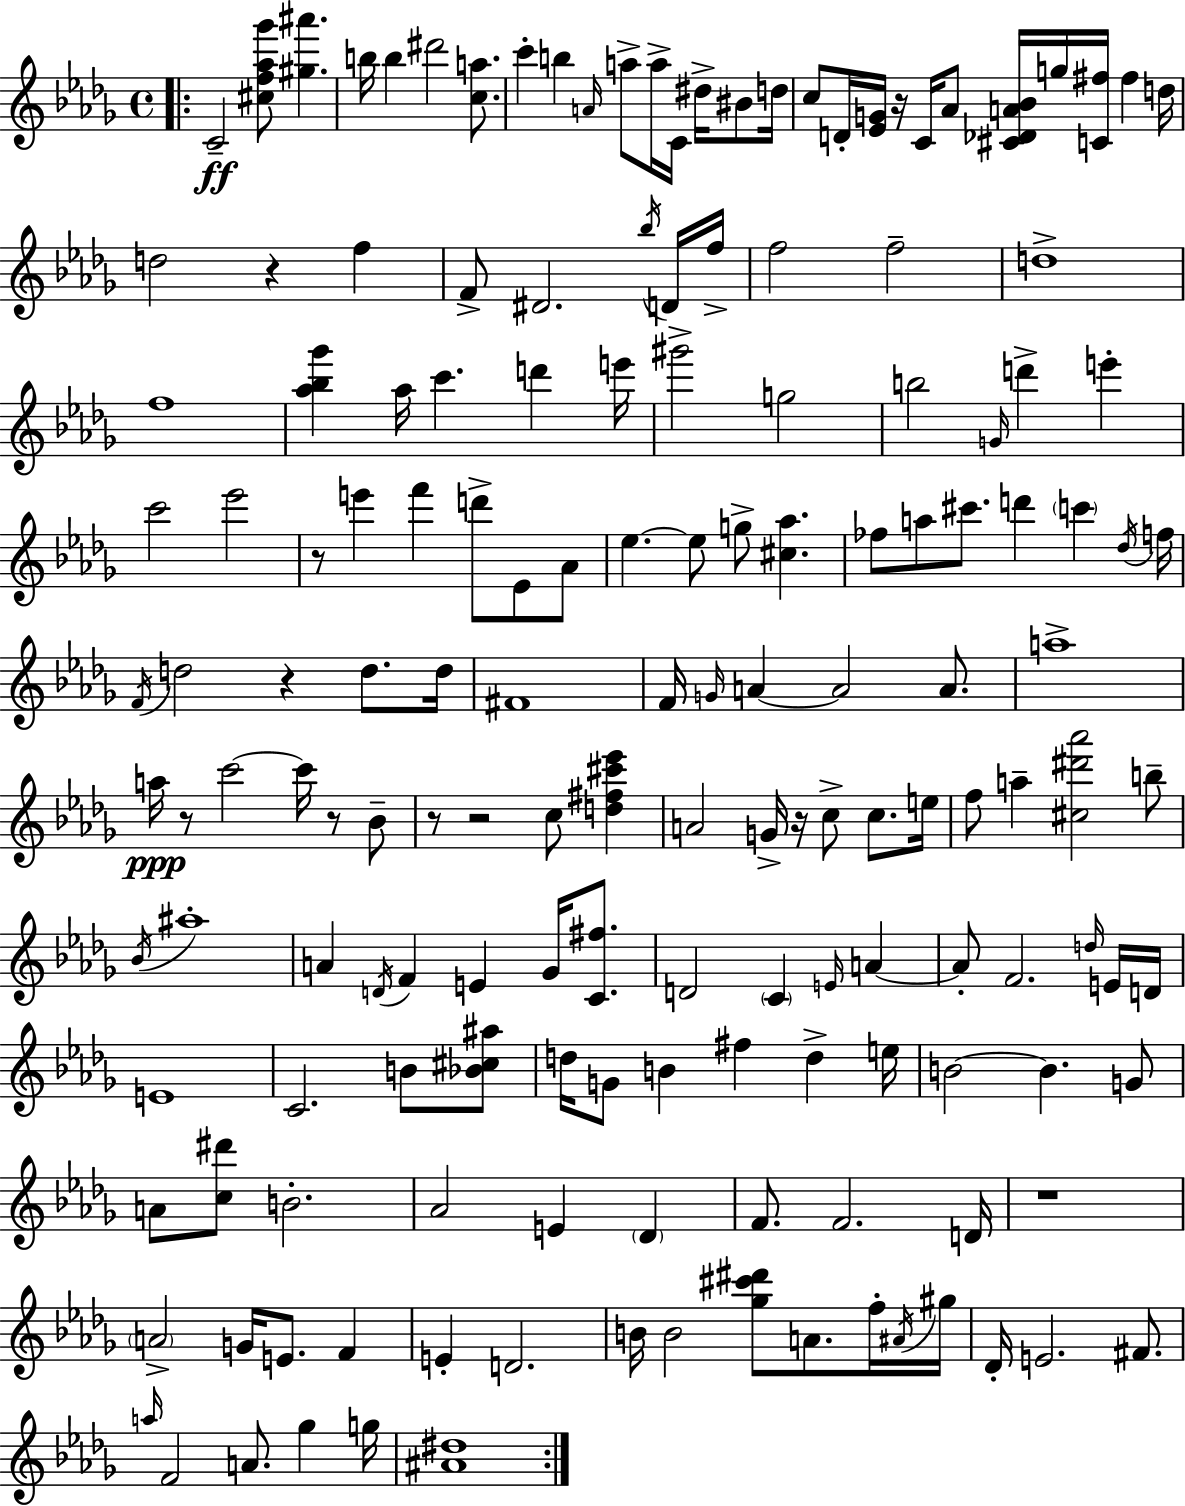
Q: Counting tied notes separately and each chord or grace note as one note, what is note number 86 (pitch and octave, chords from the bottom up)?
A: C5